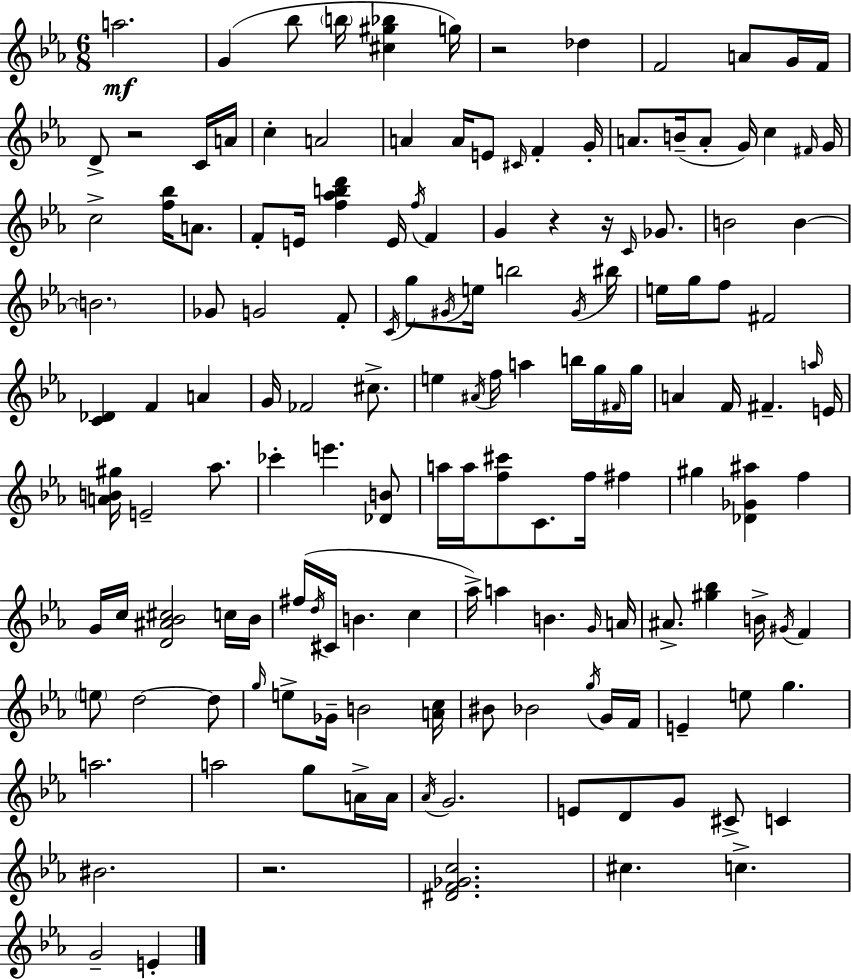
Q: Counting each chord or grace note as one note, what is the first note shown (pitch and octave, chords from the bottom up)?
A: A5